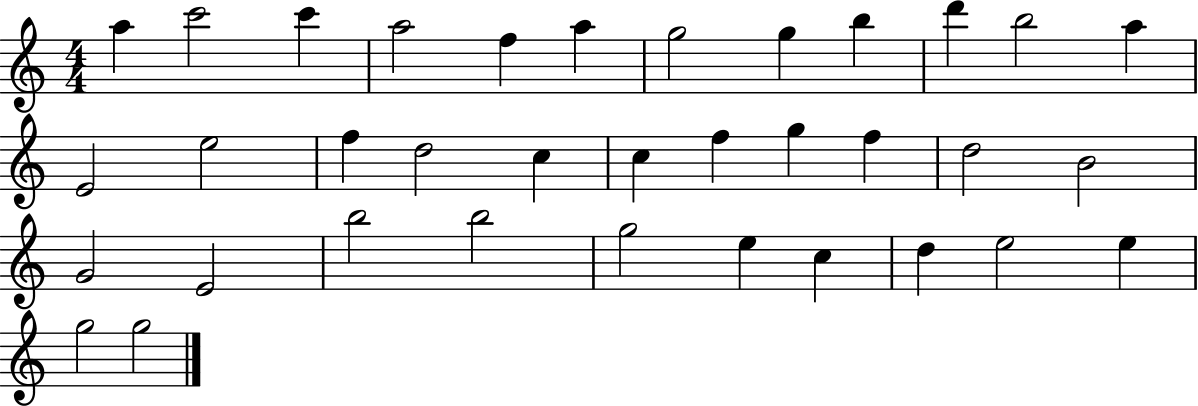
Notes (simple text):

A5/q C6/h C6/q A5/h F5/q A5/q G5/h G5/q B5/q D6/q B5/h A5/q E4/h E5/h F5/q D5/h C5/q C5/q F5/q G5/q F5/q D5/h B4/h G4/h E4/h B5/h B5/h G5/h E5/q C5/q D5/q E5/h E5/q G5/h G5/h